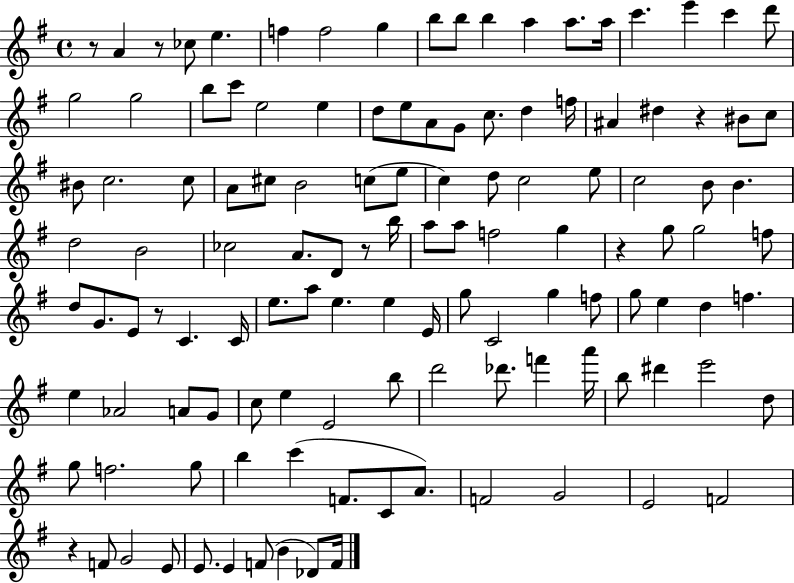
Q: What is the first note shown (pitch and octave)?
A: A4